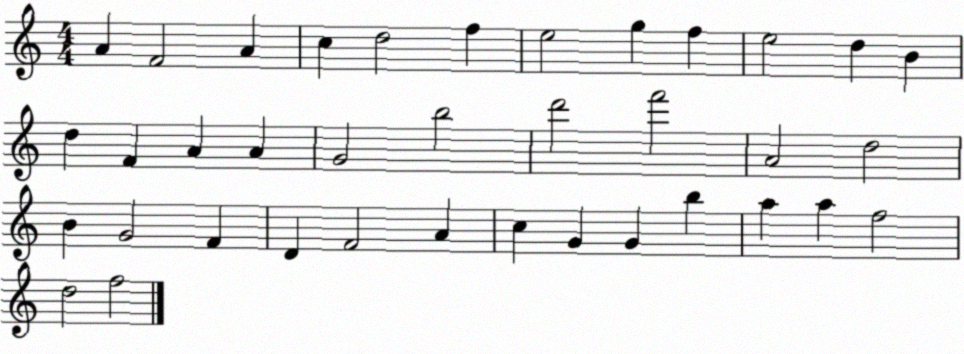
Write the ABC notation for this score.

X:1
T:
M:4/4
L:1/8
K:C
A2 F4 A2 | c2 d4 f2 | e4 g2 f2 | e4 d2 B2 |
d2 F2 A2 A2 | G4 b4 | d'4 f'4 | A4 d4 |
B2 G4 F2 | D2 F4 A2 | c2 G2 G2 b2 | a2 a2 f4 |
d4 f4 |]